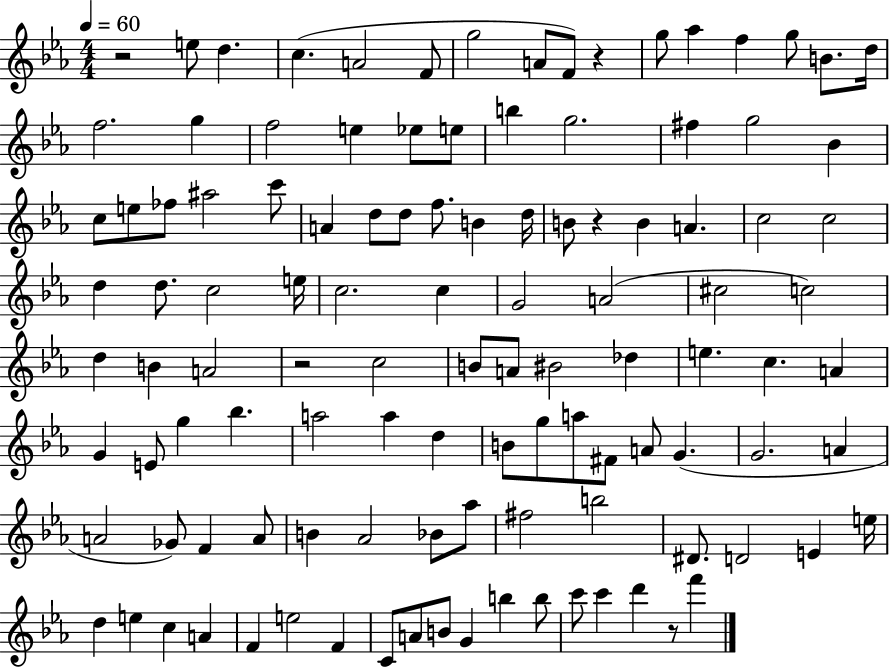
R/h E5/e D5/q. C5/q. A4/h F4/e G5/h A4/e F4/e R/q G5/e Ab5/q F5/q G5/e B4/e. D5/s F5/h. G5/q F5/h E5/q Eb5/e E5/e B5/q G5/h. F#5/q G5/h Bb4/q C5/e E5/e Fb5/e A#5/h C6/e A4/q D5/e D5/e F5/e. B4/q D5/s B4/e R/q B4/q A4/q. C5/h C5/h D5/q D5/e. C5/h E5/s C5/h. C5/q G4/h A4/h C#5/h C5/h D5/q B4/q A4/h R/h C5/h B4/e A4/e B#4/h Db5/q E5/q. C5/q. A4/q G4/q E4/e G5/q Bb5/q. A5/h A5/q D5/q B4/e G5/e A5/e F#4/e A4/e G4/q. G4/h. A4/q A4/h Gb4/e F4/q A4/e B4/q Ab4/h Bb4/e Ab5/e F#5/h B5/h D#4/e. D4/h E4/q E5/s D5/q E5/q C5/q A4/q F4/q E5/h F4/q C4/e A4/e B4/e G4/q B5/q B5/e C6/e C6/q D6/q R/e F6/q